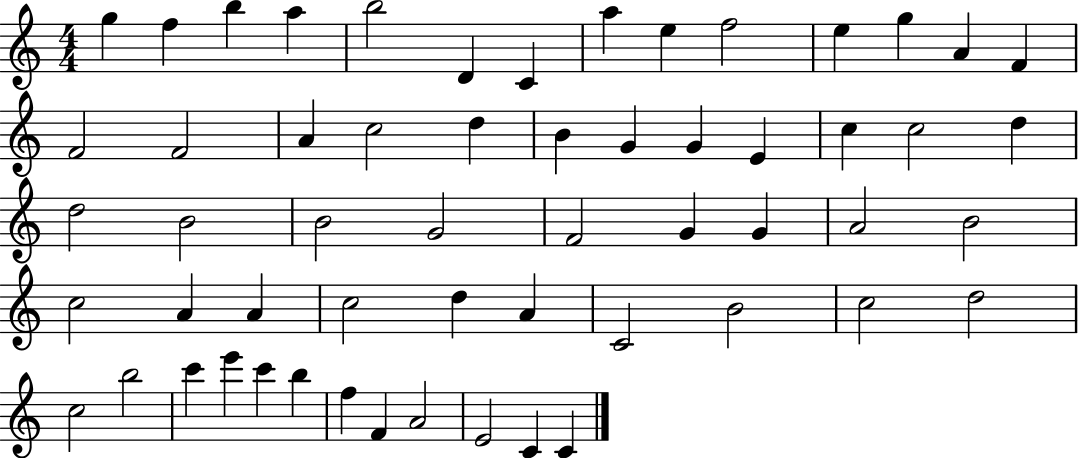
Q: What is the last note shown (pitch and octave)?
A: C4